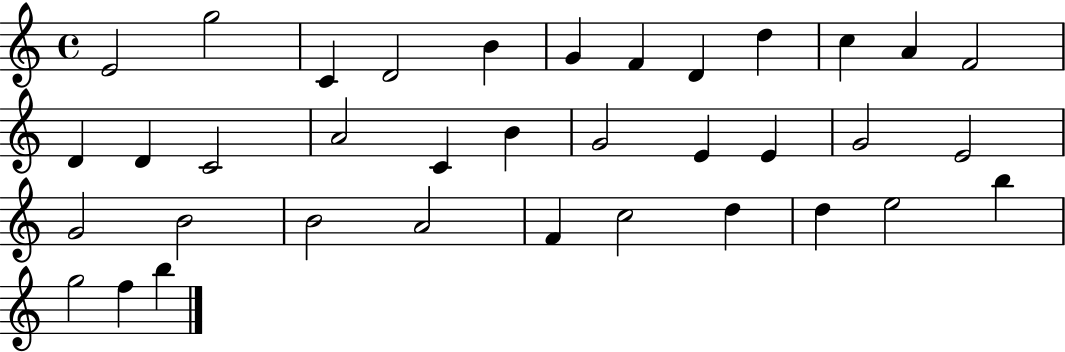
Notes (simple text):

E4/h G5/h C4/q D4/h B4/q G4/q F4/q D4/q D5/q C5/q A4/q F4/h D4/q D4/q C4/h A4/h C4/q B4/q G4/h E4/q E4/q G4/h E4/h G4/h B4/h B4/h A4/h F4/q C5/h D5/q D5/q E5/h B5/q G5/h F5/q B5/q